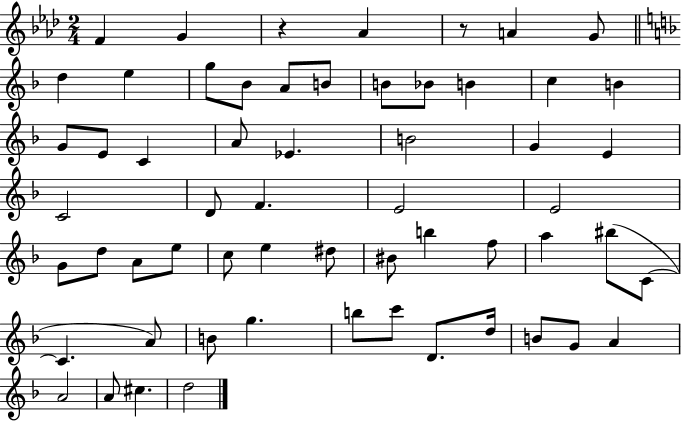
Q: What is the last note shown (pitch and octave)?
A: D5